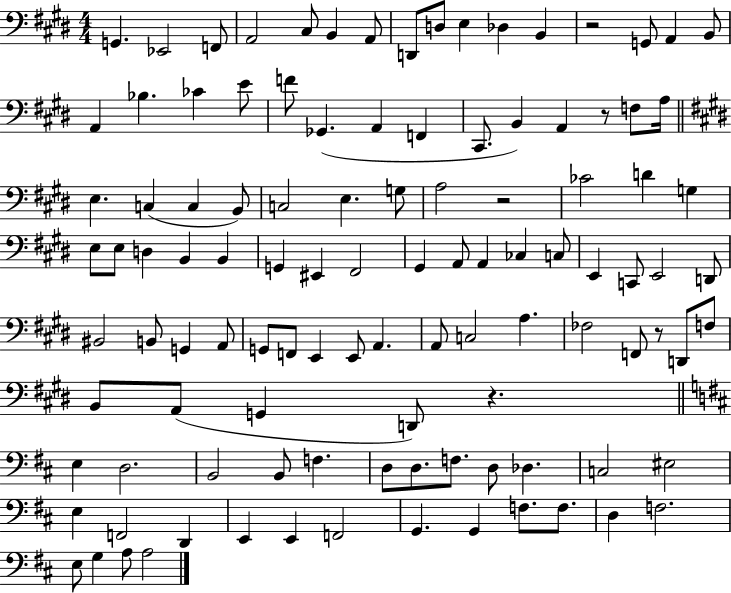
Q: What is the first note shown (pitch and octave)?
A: G2